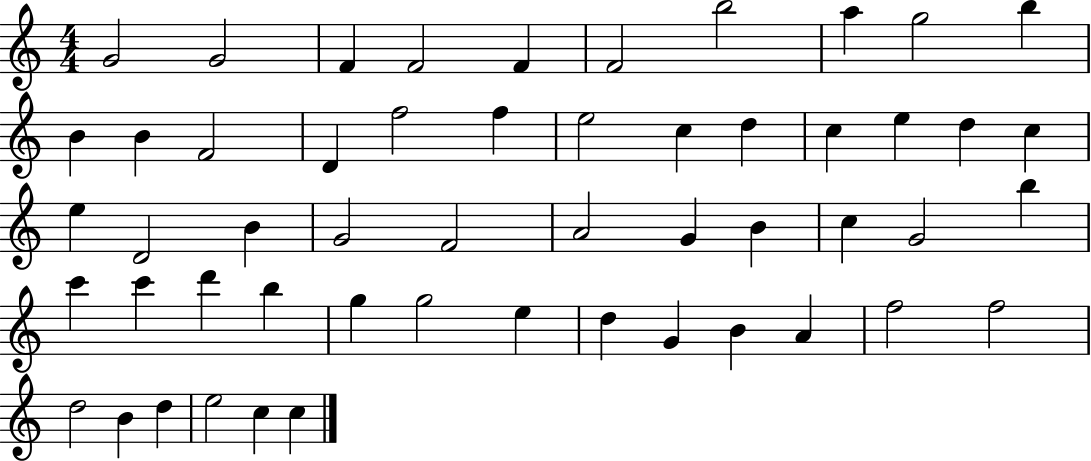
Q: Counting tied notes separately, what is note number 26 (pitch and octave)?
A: B4